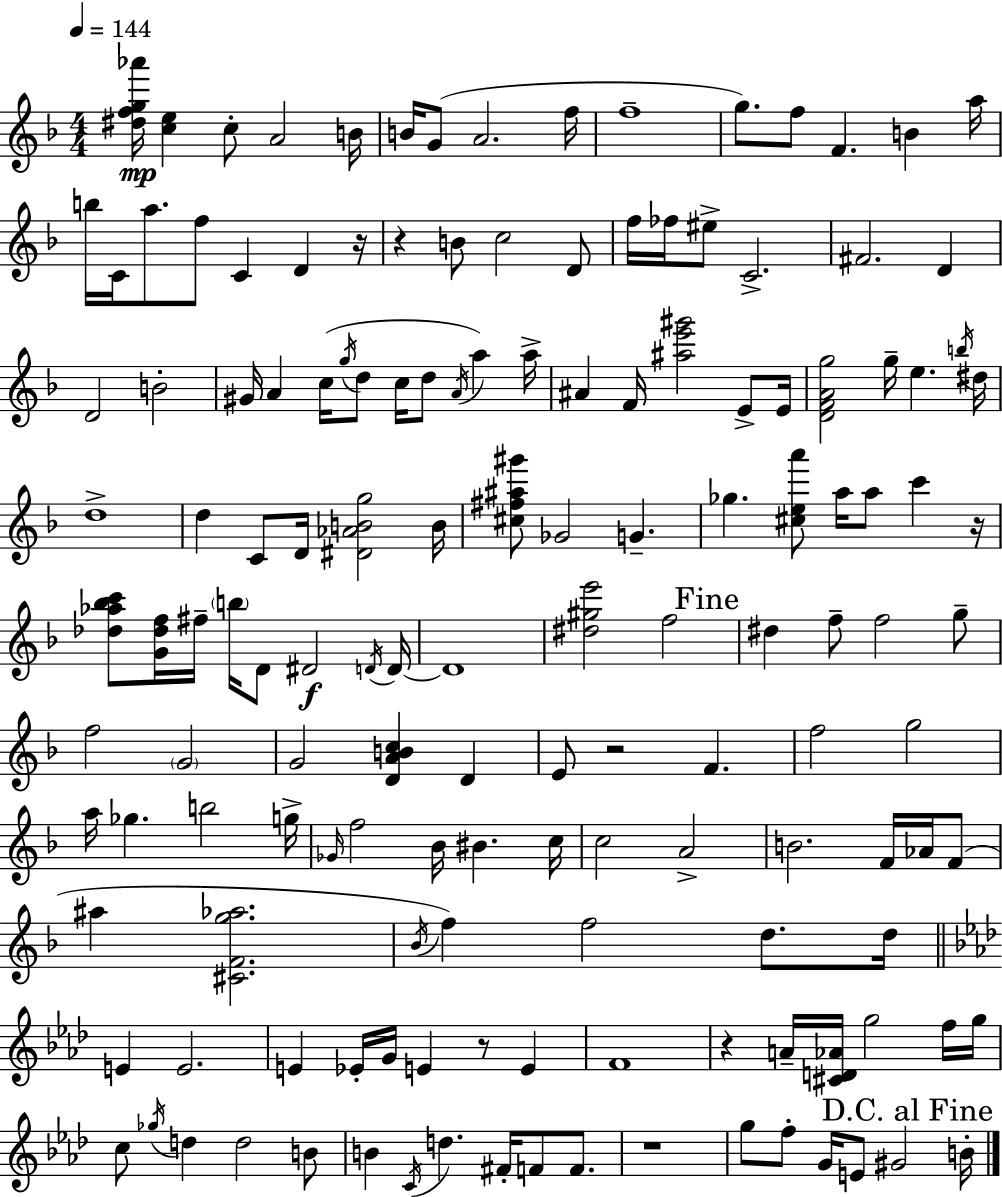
X:1
T:
M:4/4
L:1/8
Q:1/4=144
K:Dm
!mp![^dfg_a']/2 [ce]2 .c =A4 =B/2 | =B/2 (G A6 f/2 | !tenuto!f8 | g3/2) f F3 =B2 a/2 |
=b/2 C/2 a3/2 f C2 D2 z/2 | z2 =B c4 D | f/2 _f/2 !accent!^e !accent!C6 | ^F6 D2 |
D4 .=B4 | ^G/2 A2 (c/2 {/=g/2} d c/2 d {/A/2} a2) !accent!a/2 | ^A2 F/2 [^ae'^g']4 !accent!E E/2 | [DFAg]4 !tenuto!g/2 e3 {/=b/2} ^d/2 |
!accent!d8 | d2 C D/2 [^D_A=Bg]4 =B/2 | [^c^f^a^g'] _G4 !tenuto!=G3 | _g3 [^cea'] a/2 a =c'2 z/2 |
[_d_abc'] [G_df]/2 !tenuto!^f/2 =b/2 =D !f!^D4 {/=D/2} =D/2- | D8 | [^d^ge']4 f4 "^Fine"| ^d2 !tenuto!f f4 !tenuto!g |
f4 G4 | G4 [DA=Bc]2 D2 | E z4 F3 | f4 g4 |
a/2 _g3 =b4 !accent!=g/2 | {_G/2} f4 B/2 ^B3 c/2 | c4 !accent!A4 | =B6 F/2 _A/2 (F |
^a2 [^CFg_a]6 | {/B/2} f2) f4 d3/2 d/2 ||
K:Fm
=E2 =E6 | =E2 ._E/2 G/2 =E2 z =E2 | F8 | z2 !tenuto!=A/2 [^C=D_A]/2 g4 f/2 g/2 |
c {/_g/2} =d2 =d4 =B | =B2 {/C/2} =d3 .^F/2 =F =F3/2 | z8 | g .f G/2 =E ^G4 .=B/2 "^D.C. al Fine"|]